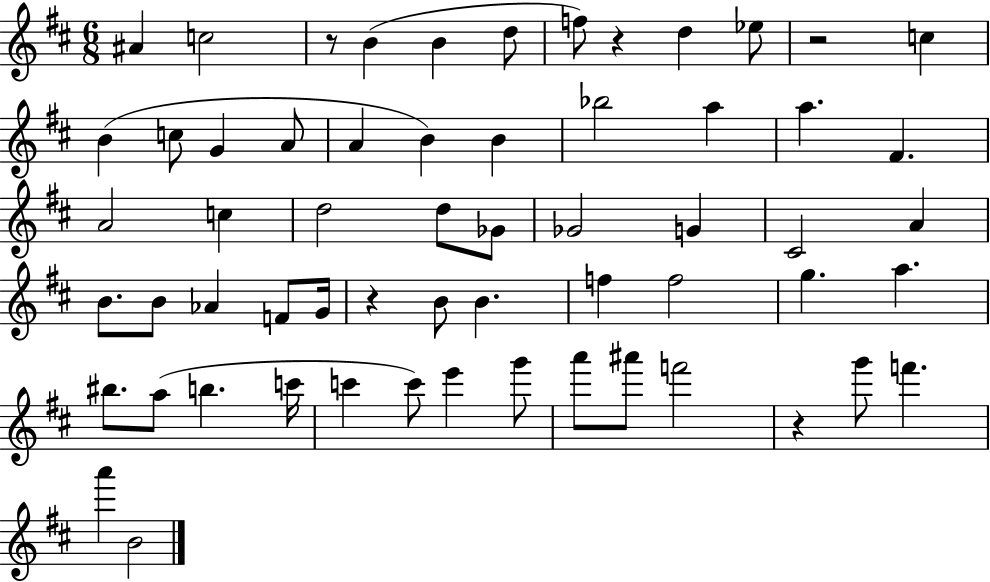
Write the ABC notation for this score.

X:1
T:
M:6/8
L:1/8
K:D
^A2 =c4 | z (B2 B2 d | =f) z2 d2 _e | z4 =c2 |
(B2 =c G2 A | A2 B2) B2 | _b4 a2 | a3 F3 |
A4 =c2 | d4 d _G | _G4 =G2 | C4 A2 |
B3/2 B _A2 =F G/2 | z2 B B3 | =f2 =f4 | g3 a3 |
^b3/2 (a =b3 =c'/2 | =c'2 =c') e'2 g' | a' ^a' =f'4 | z2 g' =f'3 |
a'2 B4 |]